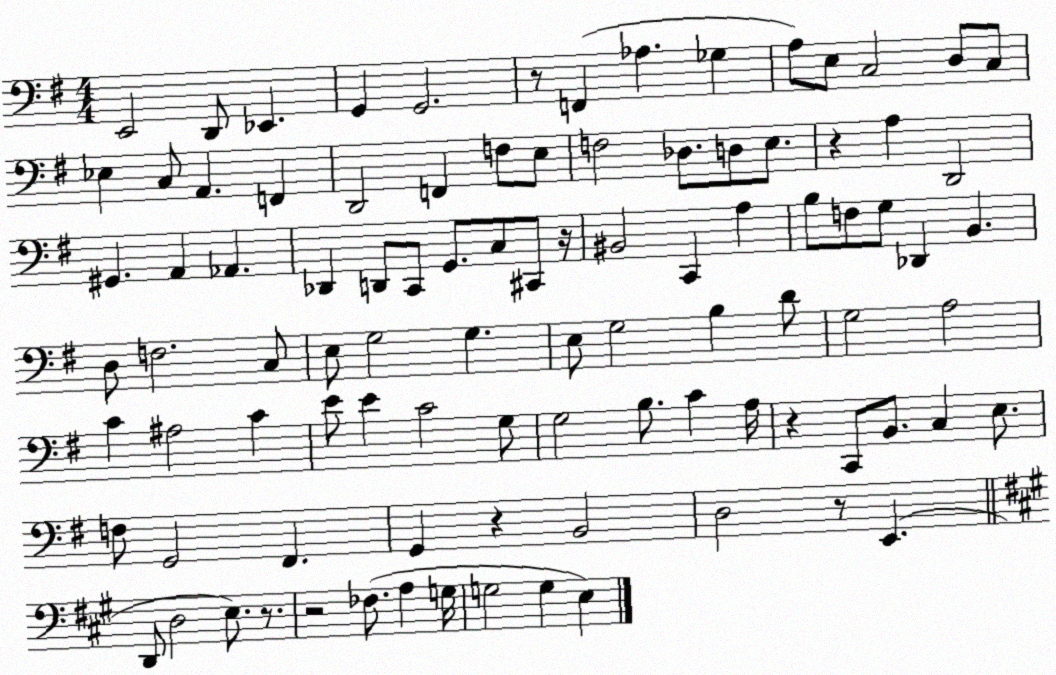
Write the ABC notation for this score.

X:1
T:
M:4/4
L:1/8
K:G clef=bass
E,,4 D,, _E,,3 | G,,2 G,,6 | z (=F,,2 _A,3 _G,2 | A,) E, C,4 D, C, |
_E,2 C, A,,3 =F,,2 | D,,4 =F,,2 =F, E, | =F,4 _D,3/2 =D, E,3/2 | z2 A,2 D,,4 |
^G,,3 A,,2 _A,,3 | _D,,2 =D,, C,, G,,3/2 C, ^C,, z/2 | ^B,,4 C,,2 A,2 | B, =F, G, _D,,2 B,,3 |
D, =F,6 C, | E, G,4 G,3 | E, G,4 B,2 D | G,4 A,4 |
C2 ^A,4 C2 | E E2 C4 G, | G,4 B,3/2 C2 A,/2 | z2 C,, B,,3/2 C,2 E,3/2 |
=F, G,,4 ^F,,3 | G,,2 z2 B,,4 | D,4 z (E,,3 ||
K:A clef=bass
D,, D,4 E,3/2) z3/2 | z4 (_F,3/2 A,2 =G,/2 | =G,4 =G,2 E,2) |]